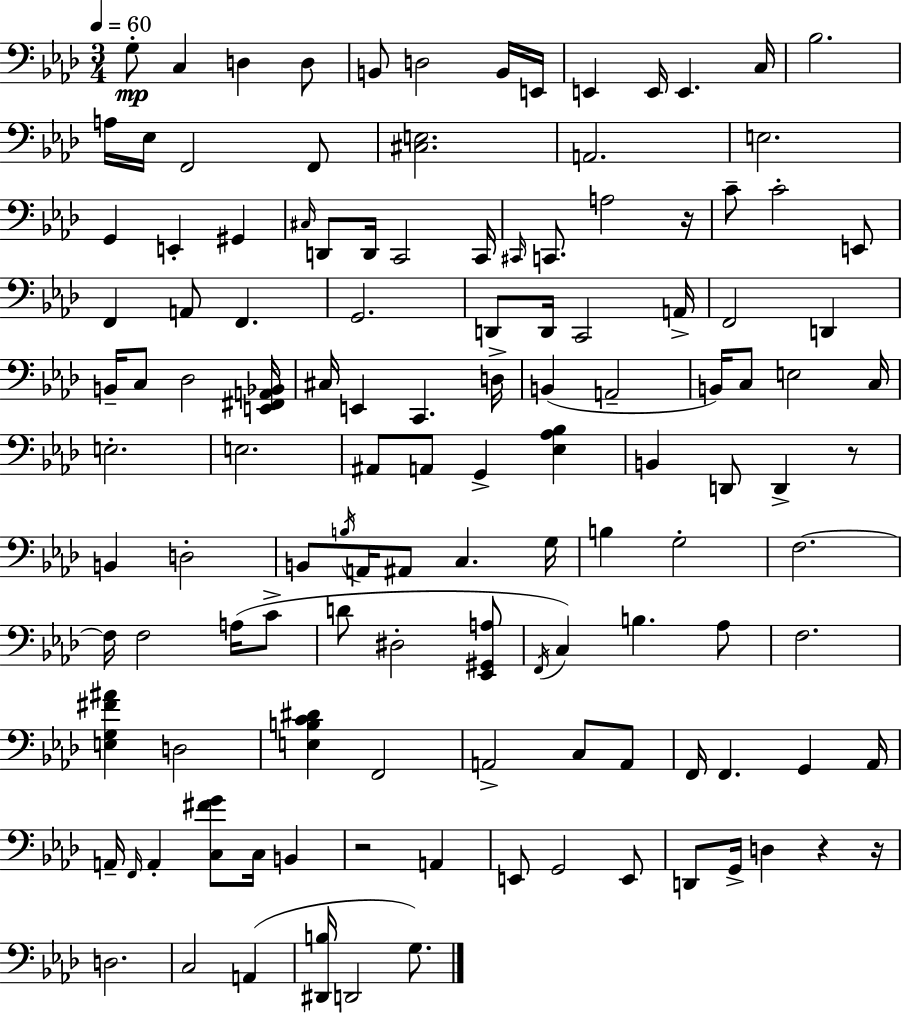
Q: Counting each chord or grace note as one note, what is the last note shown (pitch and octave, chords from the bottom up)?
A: G3